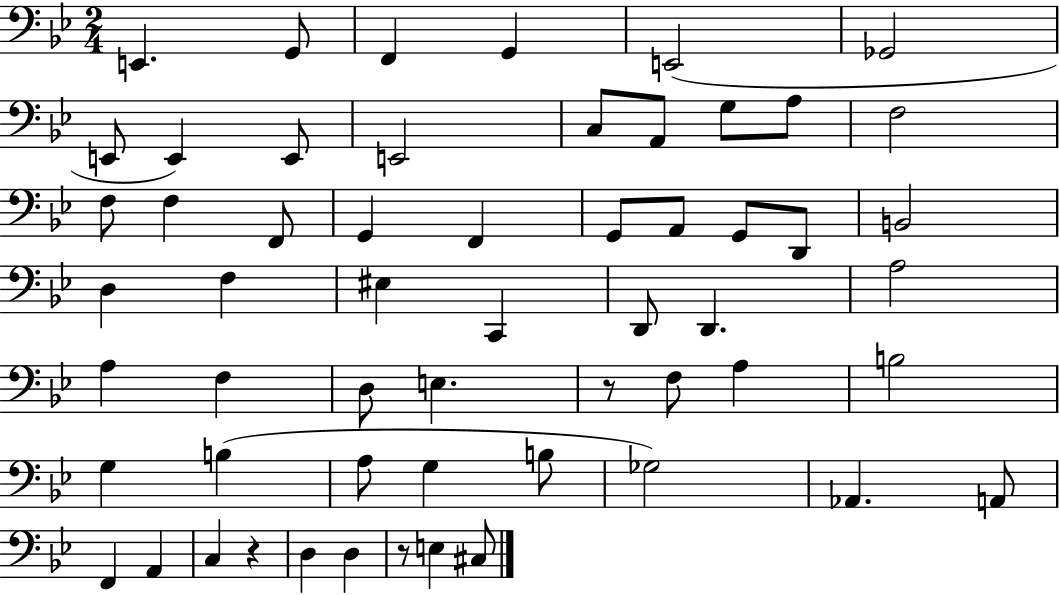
X:1
T:
M:2/4
L:1/8
K:Bb clef=bass
=E,,3 G,, | F,,2 G,,2 | (=E,,4 | _G,,4 |
=E,, =E,,2) =E,, | =E,,4 | C, A,, G, A, | F,4 |
F, F,2 F,, | G,,2 F,,2 | G,, A,, G,, D,, | =B,,4 |
D,2 F,2 | ^E,2 C,,2 | D,, D,,3 | A,4 |
A,2 F,2 | D, =E,3 | z F, A,2 | =B,4 |
G,2 (=B,2 | A, G,2 =B, | _G,4) | _A,,3 =A,, |
F,,2 A,,2 | C,2 z2 | D,2 D,2 | z =E,2 ^C, |]